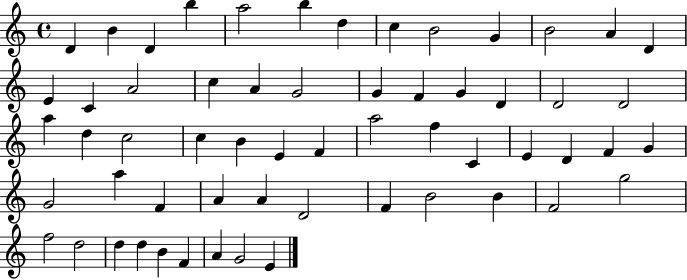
X:1
T:
M:C
L:1/8
K:C
D2 B2 D2 b2 | a4 b2 d2 | c2 B4 G2 | B4 A2 D2 |
E2 C2 A4 | c2 A2 G4 | G2 F2 G2 D2 | D4 D4 |
a2 d2 c4 | c2 B2 E2 F2 | a4 f2 C2 | E2 D2 F2 G2 |
G4 a2 F2 | A2 A2 D4 | F2 B4 B2 | F4 g4 |
f4 d4 | d2 d2 B2 F2 | A2 G4 E2 |]